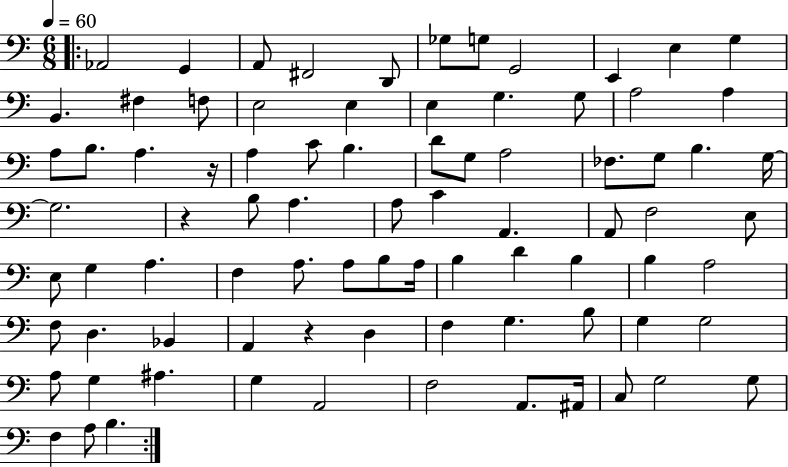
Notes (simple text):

Ab2/h G2/q A2/e F#2/h D2/e Gb3/e G3/e G2/h E2/q E3/q G3/q B2/q. F#3/q F3/e E3/h E3/q E3/q G3/q. G3/e A3/h A3/q A3/e B3/e. A3/q. R/s A3/q C4/e B3/q. D4/e G3/e A3/h Fb3/e. G3/e B3/q. G3/s G3/h. R/q B3/e A3/q. A3/e C4/q A2/q. A2/e F3/h E3/e E3/e G3/q A3/q. F3/q A3/e. A3/e B3/e A3/s B3/q D4/q B3/q B3/q A3/h F3/e D3/q. Bb2/q A2/q R/q D3/q F3/q G3/q. B3/e G3/q G3/h A3/e G3/q A#3/q. G3/q A2/h F3/h A2/e. A#2/s C3/e G3/h G3/e F3/q A3/e B3/q.